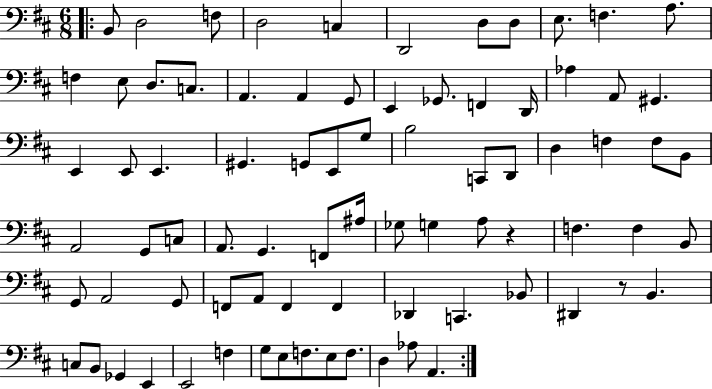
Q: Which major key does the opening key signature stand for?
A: D major